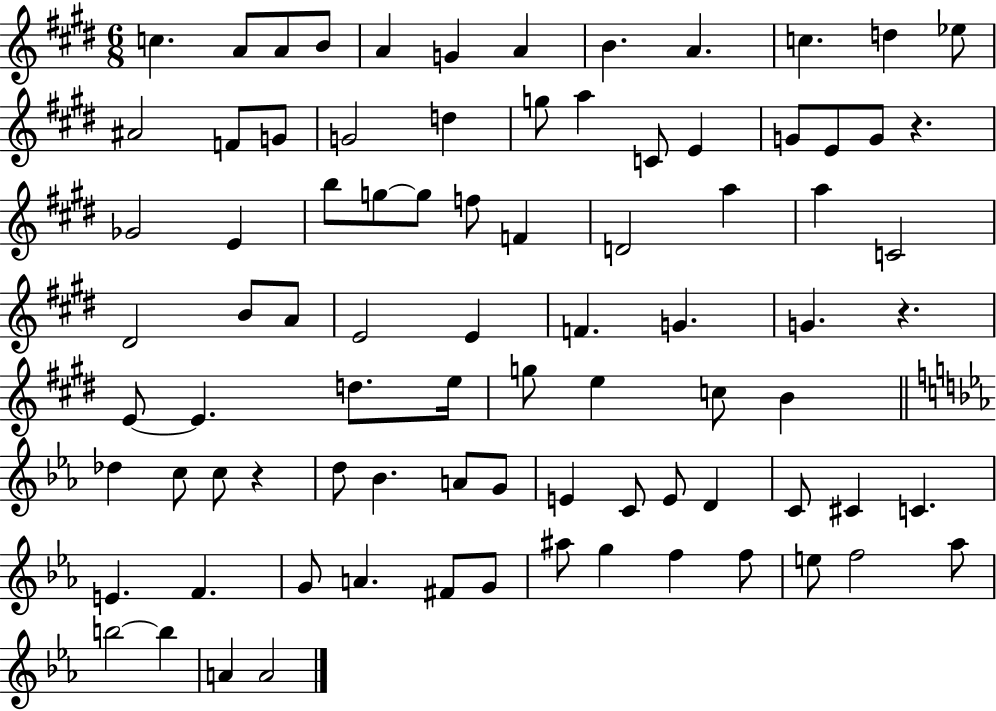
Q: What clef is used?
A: treble